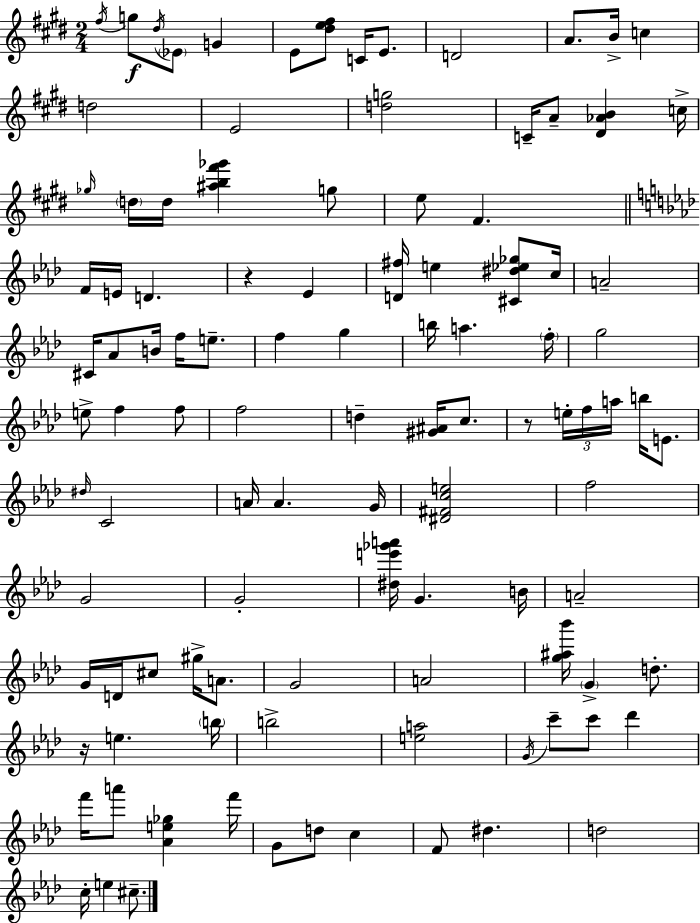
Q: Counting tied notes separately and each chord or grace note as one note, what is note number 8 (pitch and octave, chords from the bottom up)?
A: C4